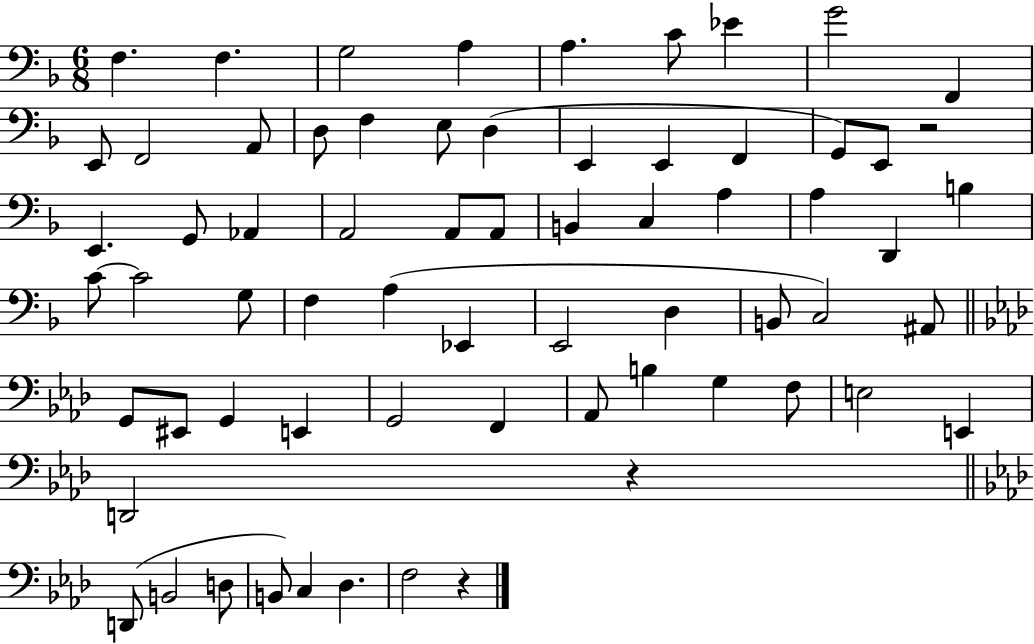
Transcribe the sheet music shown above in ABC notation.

X:1
T:
M:6/8
L:1/8
K:F clef=bass
F,3 F,3 | G,4 A,2 | A,3 C _E2 | G4 F,,2 |
E,, F,,4 A,, | D, F,2 E, (D,2 | E,,2 E,,2 F,,2 | G,,) E,, z4 |
E,,3 G,, _A,,2 | A,,4 A,, A,, | =B,,2 C,2 A,2 | A,2 D,,2 =B,2 |
C- C4 G, | F,2 (A,2 _E,,2 | E,,4 D,2 | =B,, C,4) ^A,, ||
K:Ab clef=bass
G,, ^E,, G,,2 =E,,2 | G,,4 F,,2 | A,, =B,2 G,2 F, | =E,4 =E,,2 |
=D,,4 z2 ||
K:Ab clef=bass
(=D,, =B,,4 =D, | =B,,) C,2 D,3 | F,4 z2 |]